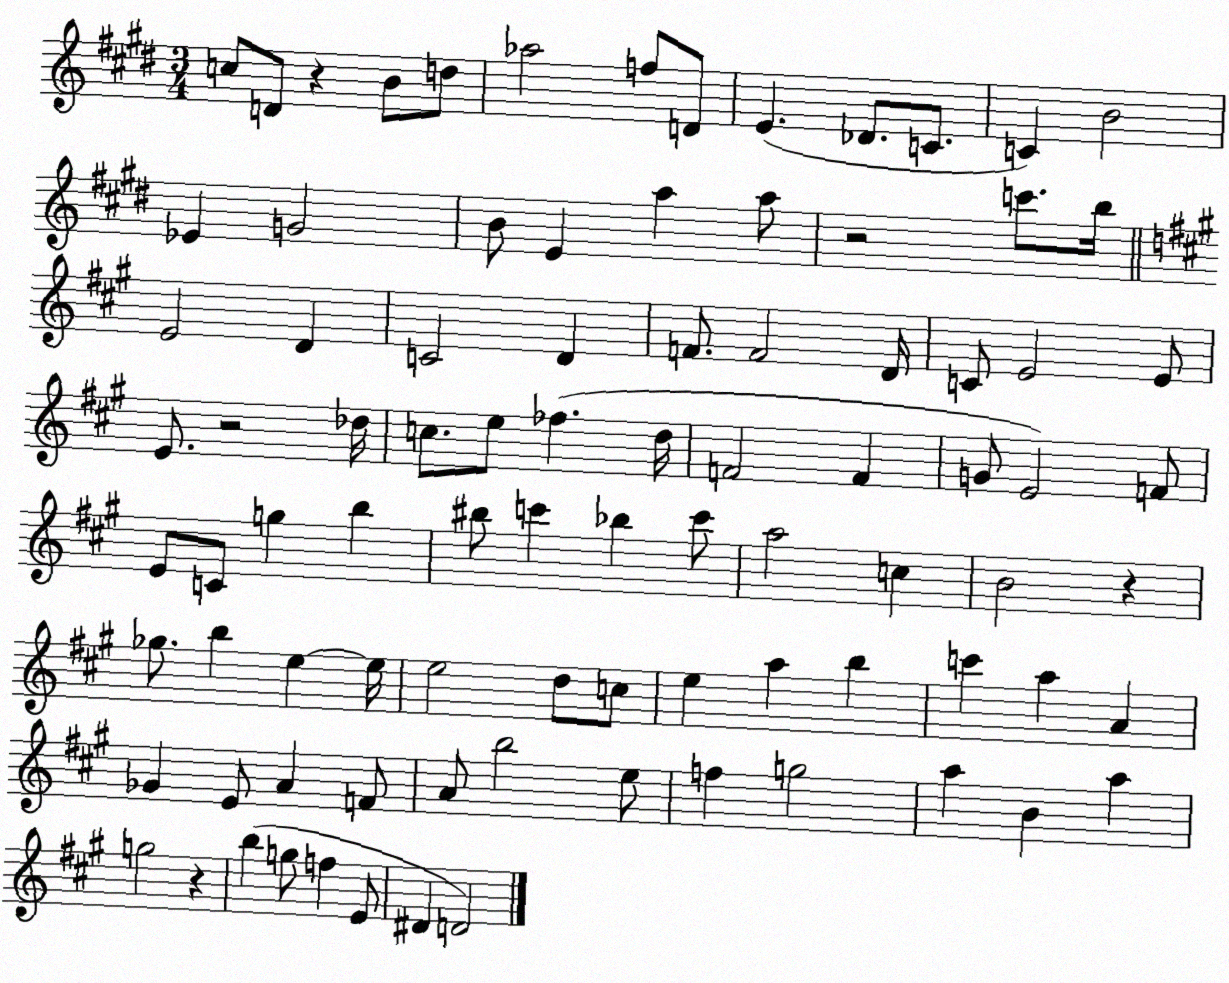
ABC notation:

X:1
T:
M:3/4
L:1/8
K:E
=c =D z2 B =d | _a4 =f =D | (E3 _D3/2 =C3/2 | =C2) B4 |
_E2 =G4 | B E2 a2 a | z4 =c'3/2 b/2 ||
K:A
E4 D2 | =C4 D2 | =F3/2 =F4 D/2 | =C E4 E |
E3/2 z4 _d/2 | =c3/2 e (_f3 d/2 | =F4 =F2 | =G E4) =F |
E =C =g2 b2 | ^b =c'2 _b2 =c' | a4 =c2 | B4 z2 |
_g3/2 b2 e2- e/2 | e4 d =c | e2 a2 b2 | =c'2 a2 A2 |
_G2 E A2 =F | A b4 e | =f2 =g4 | a2 B2 a2 |
=g4 z2 | (b2 =g =f2 E | ^D2 =D4) |]